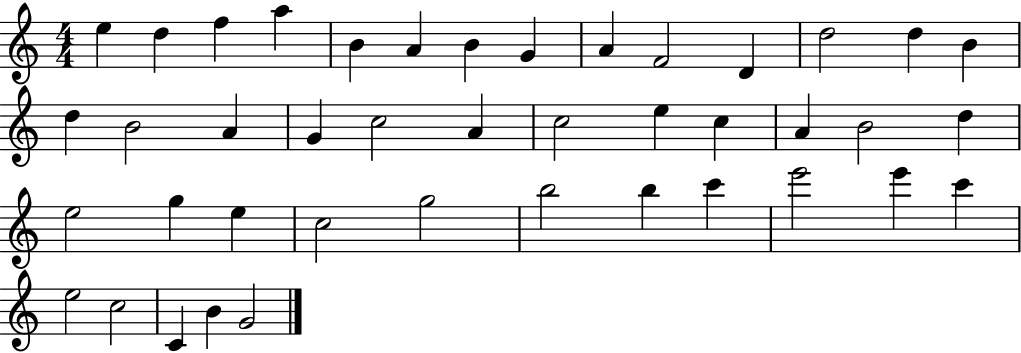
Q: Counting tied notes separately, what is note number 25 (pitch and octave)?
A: B4